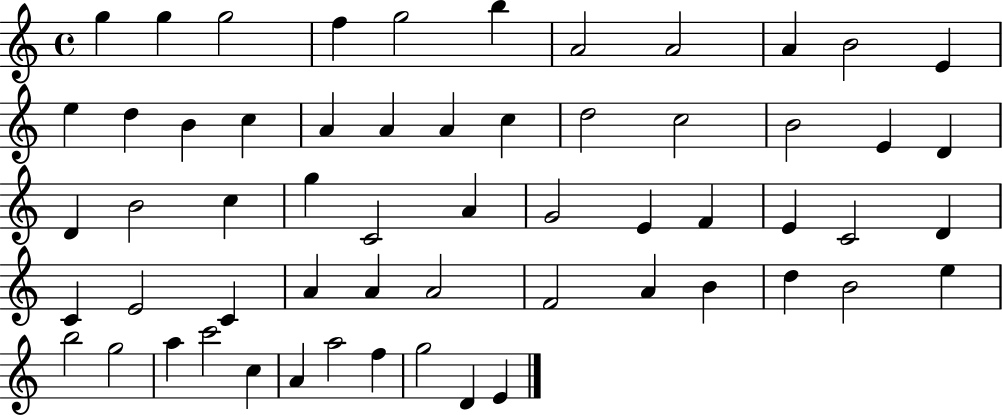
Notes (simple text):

G5/q G5/q G5/h F5/q G5/h B5/q A4/h A4/h A4/q B4/h E4/q E5/q D5/q B4/q C5/q A4/q A4/q A4/q C5/q D5/h C5/h B4/h E4/q D4/q D4/q B4/h C5/q G5/q C4/h A4/q G4/h E4/q F4/q E4/q C4/h D4/q C4/q E4/h C4/q A4/q A4/q A4/h F4/h A4/q B4/q D5/q B4/h E5/q B5/h G5/h A5/q C6/h C5/q A4/q A5/h F5/q G5/h D4/q E4/q